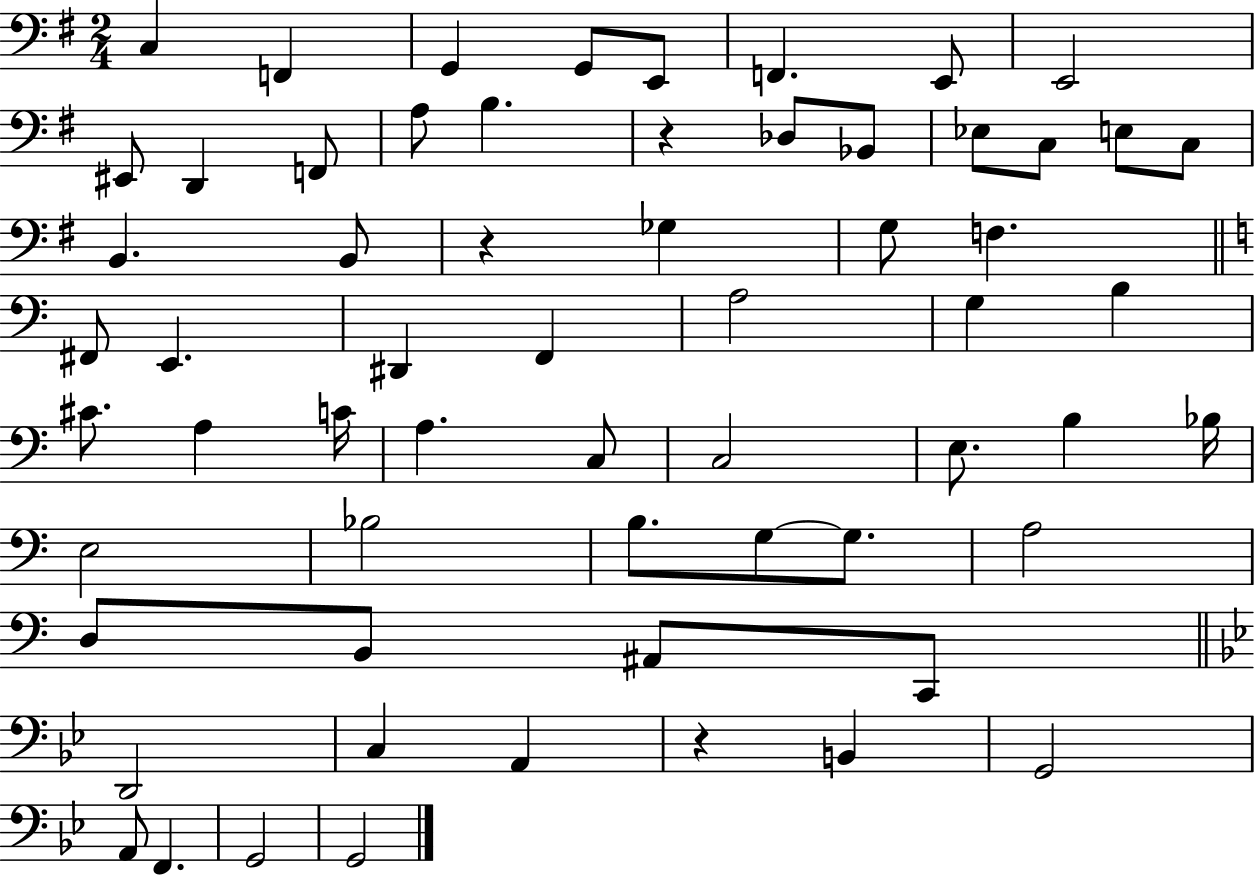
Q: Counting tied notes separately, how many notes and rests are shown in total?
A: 62